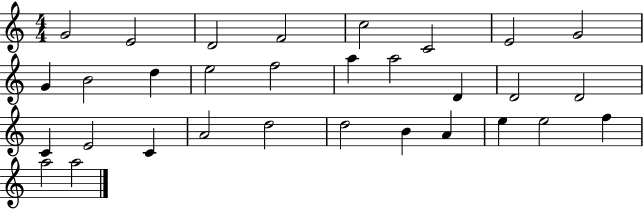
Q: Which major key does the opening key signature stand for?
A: C major